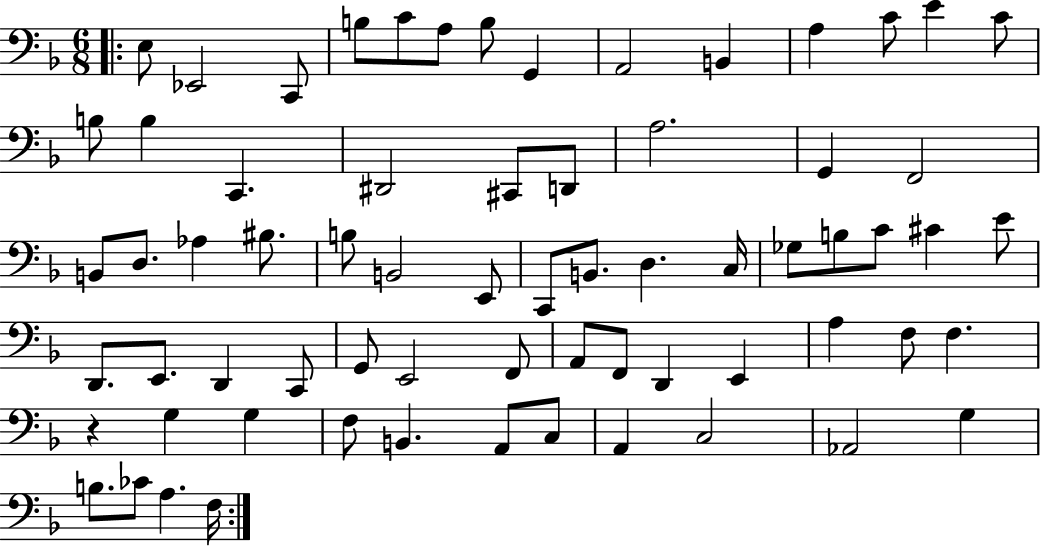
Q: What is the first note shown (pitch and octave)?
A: E3